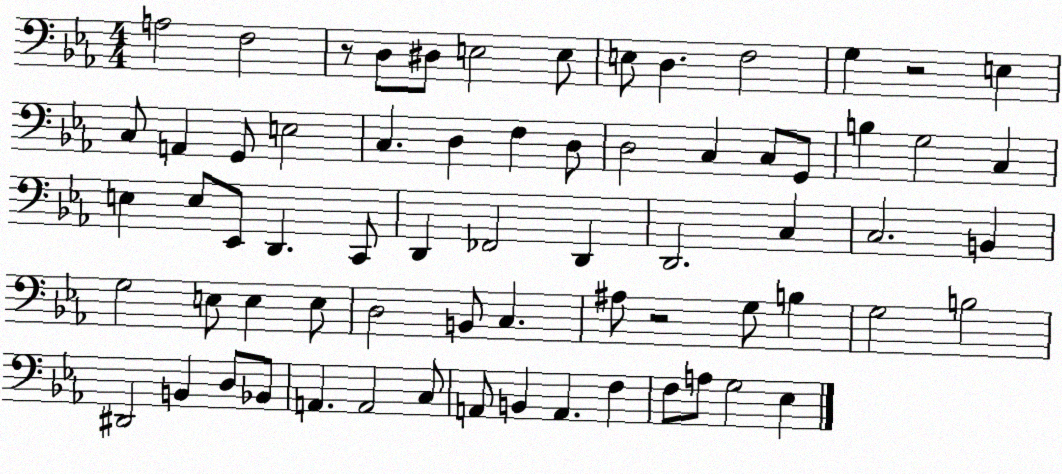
X:1
T:
M:4/4
L:1/8
K:Eb clef=bass
=A,4 F,4 | z D, ^D, =E,4 =E, | =E, D,3 F,4 | G,2 z4 =E,2 |
C, =A,,2 G,, =E,4 | C,3 D,2 F,2 D, | D,4 C,2 C, G,, | =B,2 G,4 C,2 |
=E,2 =E, _E,, D,,3 C,, | D,,2 _F,,4 D,,2 | D,,6 C,2 | C,6 =B,,2 |
G,4 =E, =E,2 =E, | D,4 =B,, C,3 | ^A, z4 G, =B,2 | G,4 =B,4 |
^D,,4 =B,,2 =D, _B,, | =A,,3 =A,,4 C, | =A,, =B,,2 =A,,3 F,2 | F, =A, G,4 E,2 |]